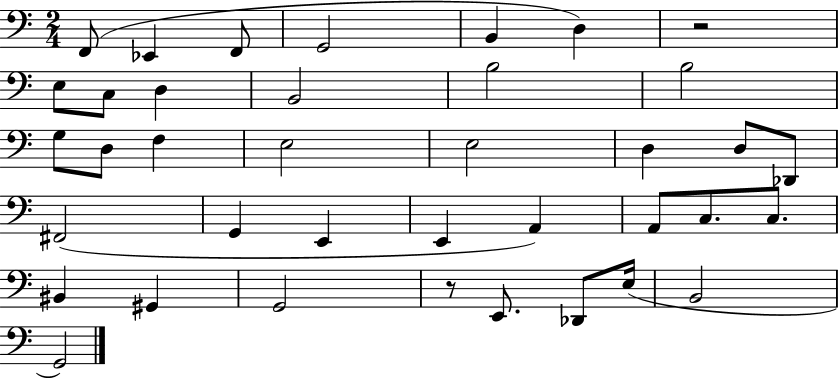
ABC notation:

X:1
T:
M:2/4
L:1/8
K:C clef=bass
(F,, _E,,2 F,, | G,,4 | B,,2 D,2) | z4 |
E, C, D,2 | B,,4 | B,4 | B,4 |
G, D, F,2 | E,4 | E,4 | D,2 D, _D,, |
(^F,,4 | G,,2 E,,2 | E,,2 A,,2) | A,, C,3/2 C,3/2 |
^B,,2 ^G,,2 | G,,4 | z E,,3/2 _D,, (E,/2 | B,,4 |
G,,4) |]